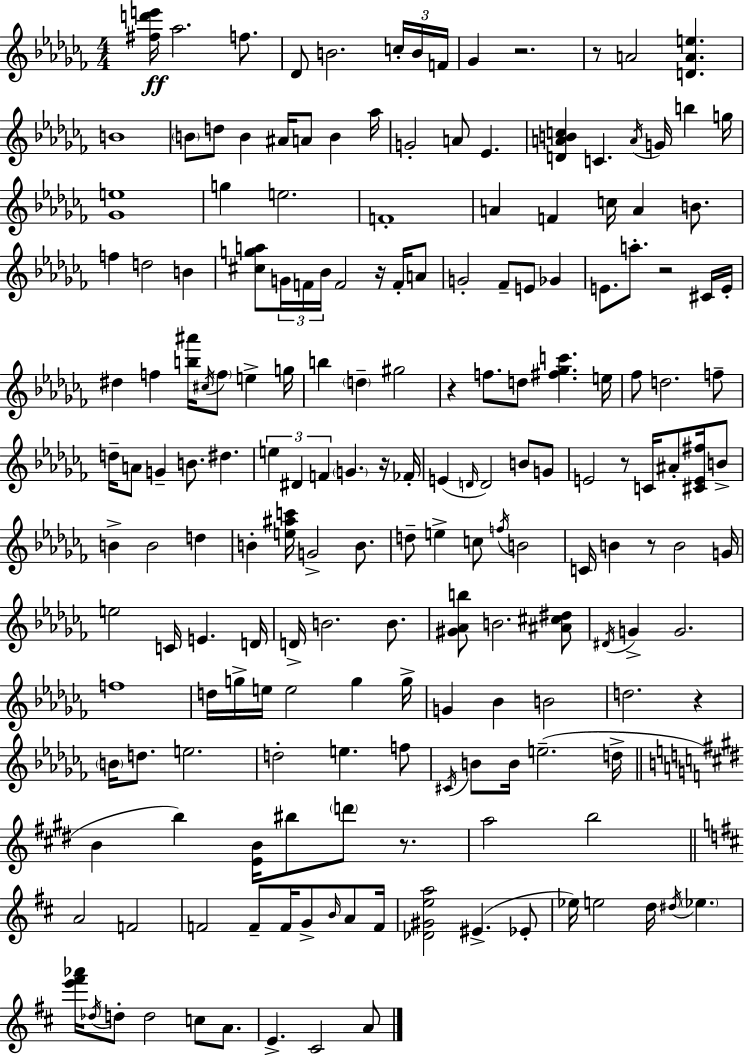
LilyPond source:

{
  \clef treble
  \numericTimeSignature
  \time 4/4
  \key aes \minor
  <fis'' d''' e'''>16\ff aes''2. f''8. | des'8 b'2. \tuplet 3/2 { c''16-. b'16 f'16 } | ges'4 r2. | r8 a'2 <d' a' e''>4. | \break b'1 | \parenthesize b'8 d''8 b'4 ais'16 a'8 b'4 aes''16 | g'2-. a'8 ees'4. | <d' a' b' c''>4 c'4. \acciaccatura { a'16 } g'16 b''4 g''16 | \break <ges' e''>1 | g''4 e''2. | f'1-. | a'4 f'4 c''16 a'4 b'8. | \break f''4 d''2 b'4 | <cis'' g'' a''>8 \tuplet 3/2 { g'16 f'16 bes'16 } f'2 r16 f'16-. a'8 | g'2-. fes'8-- e'8 ges'4 | e'8. a''8.-. r2 cis'16 e'16-. | \break dis''4 f''4 <b'' ais'''>16 \acciaccatura { cis''16 } \parenthesize f''8 e''4-> g''16 | b''4 \parenthesize d''4-- gis''2 | r4 f''8. d''8 <fis'' ges'' c'''>4. e''16 | fes''8 d''2. f''8-- | \break d''16-- a'8 g'4-- b'8. dis''4. | \tuplet 3/2 { e''4 dis'4 f'4 } \parenthesize g'4. r16 fes'16-. | e'4( \grace { d'16 } d'2) b'8 g'8 | e'2 r8 c'16 ais'8-. <cis' e' fis''>16 b'8-> | \break b'4-> b'2 d''4 | b'4-. <e'' ais'' c'''>16 g'2-> b'8. | d''8-- e''4-> c''8 \acciaccatura { f''16 } b'2 | c'16 b'4 r8 b'2 g'16 | \break e''2 c'16 e'4. d'16 | d'16-> b'2. b'8. | <gis' aes' b''>8 b'2. <ais' cis'' dis''>8 | \acciaccatura { dis'16 } g'4-> g'2. | \break f''1 | d''16 g''16-> e''16 e''2 g''4 g''16-> | g'4 bes'4 b'2 | d''2. r4 | \break \parenthesize b'16 d''8. e''2. | d''2-. e''4. f''8 | \acciaccatura { cis'16 } b'8 b'16 e''2.--( d''16-> | \bar "||" \break \key e \major b'4 b''4) <e' b'>16 bis''8 \parenthesize d'''8 r8. | a''2 b''2 | \bar "||" \break \key d \major a'2 f'2 | f'2 f'8-- f'16 g'8-> \grace { b'16 } a'8 f'16 | <des' gis' e'' a''>2 eis'4.->( ees'8-. | ees''16) e''2 d''16 \acciaccatura { dis''16 } \parenthesize ees''4. | \break <e''' fis''' aes'''>16 \acciaccatura { des''16 } d''8-. d''2 c''8 a'8. | e'4.-> cis'2 a'8 | \bar "|."
}